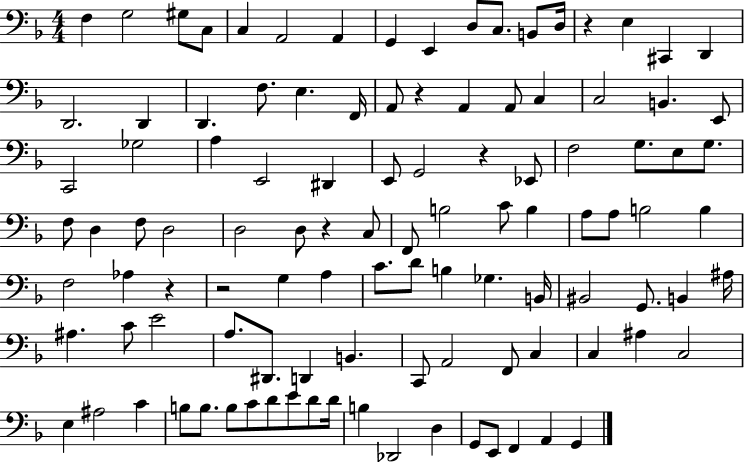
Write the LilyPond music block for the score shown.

{
  \clef bass
  \numericTimeSignature
  \time 4/4
  \key f \major
  f4 g2 gis8 c8 | c4 a,2 a,4 | g,4 e,4 d8 c8. b,8 d16 | r4 e4 cis,4 d,4 | \break d,2. d,4 | d,4. f8. e4. f,16 | a,8 r4 a,4 a,8 c4 | c2 b,4. e,8 | \break c,2 ges2 | a4 e,2 dis,4 | e,8 g,2 r4 ees,8 | f2 g8. e8 g8. | \break f8 d4 f8 d2 | d2 d8 r4 c8 | f,8 b2 c'8 b4 | a8 a8 b2 b4 | \break f2 aes4 r4 | r2 g4 a4 | c'8. d'8 b4 ges4. b,16 | bis,2 g,8. b,4 ais16 | \break ais4. c'8 e'2 | a8. dis,8. d,4 b,4. | c,8 a,2 f,8 c4 | c4 ais4 c2 | \break e4 ais2 c'4 | b8 b8. b8 c'8 d'8 e'8 d'8 d'16 | b4 des,2 d4 | g,8 e,8 f,4 a,4 g,4 | \break \bar "|."
}